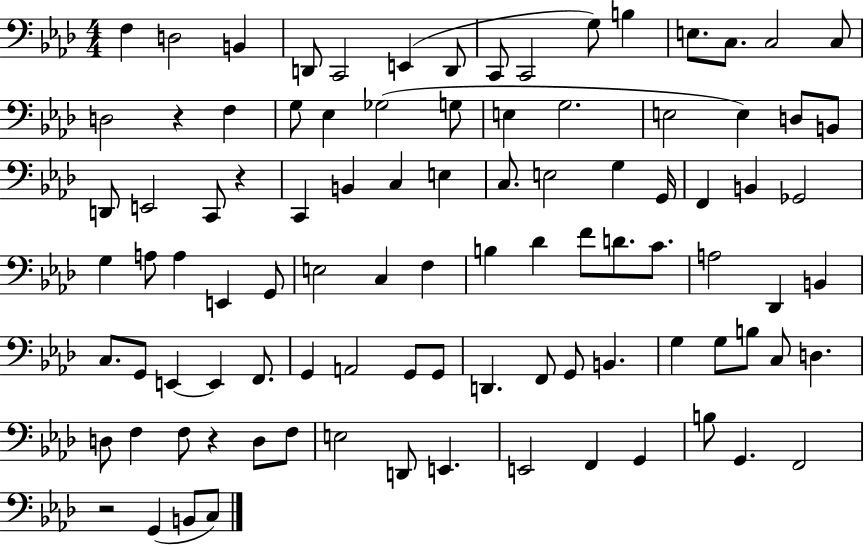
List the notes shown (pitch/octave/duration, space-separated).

F3/q D3/h B2/q D2/e C2/h E2/q D2/e C2/e C2/h G3/e B3/q E3/e. C3/e. C3/h C3/e D3/h R/q F3/q G3/e Eb3/q Gb3/h G3/e E3/q G3/h. E3/h E3/q D3/e B2/e D2/e E2/h C2/e R/q C2/q B2/q C3/q E3/q C3/e. E3/h G3/q G2/s F2/q B2/q Gb2/h G3/q A3/e A3/q E2/q G2/e E3/h C3/q F3/q B3/q Db4/q F4/e D4/e. C4/e. A3/h Db2/q B2/q C3/e. G2/e E2/q E2/q F2/e. G2/q A2/h G2/e G2/e D2/q. F2/e G2/e B2/q. G3/q G3/e B3/e C3/e D3/q. D3/e F3/q F3/e R/q D3/e F3/e E3/h D2/e E2/q. E2/h F2/q G2/q B3/e G2/q. F2/h R/h G2/q B2/e C3/e